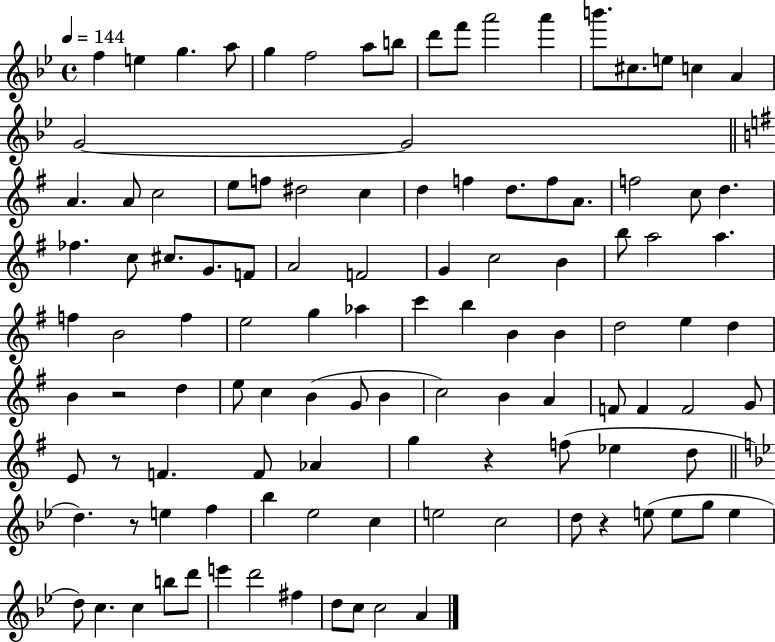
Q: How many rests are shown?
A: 5